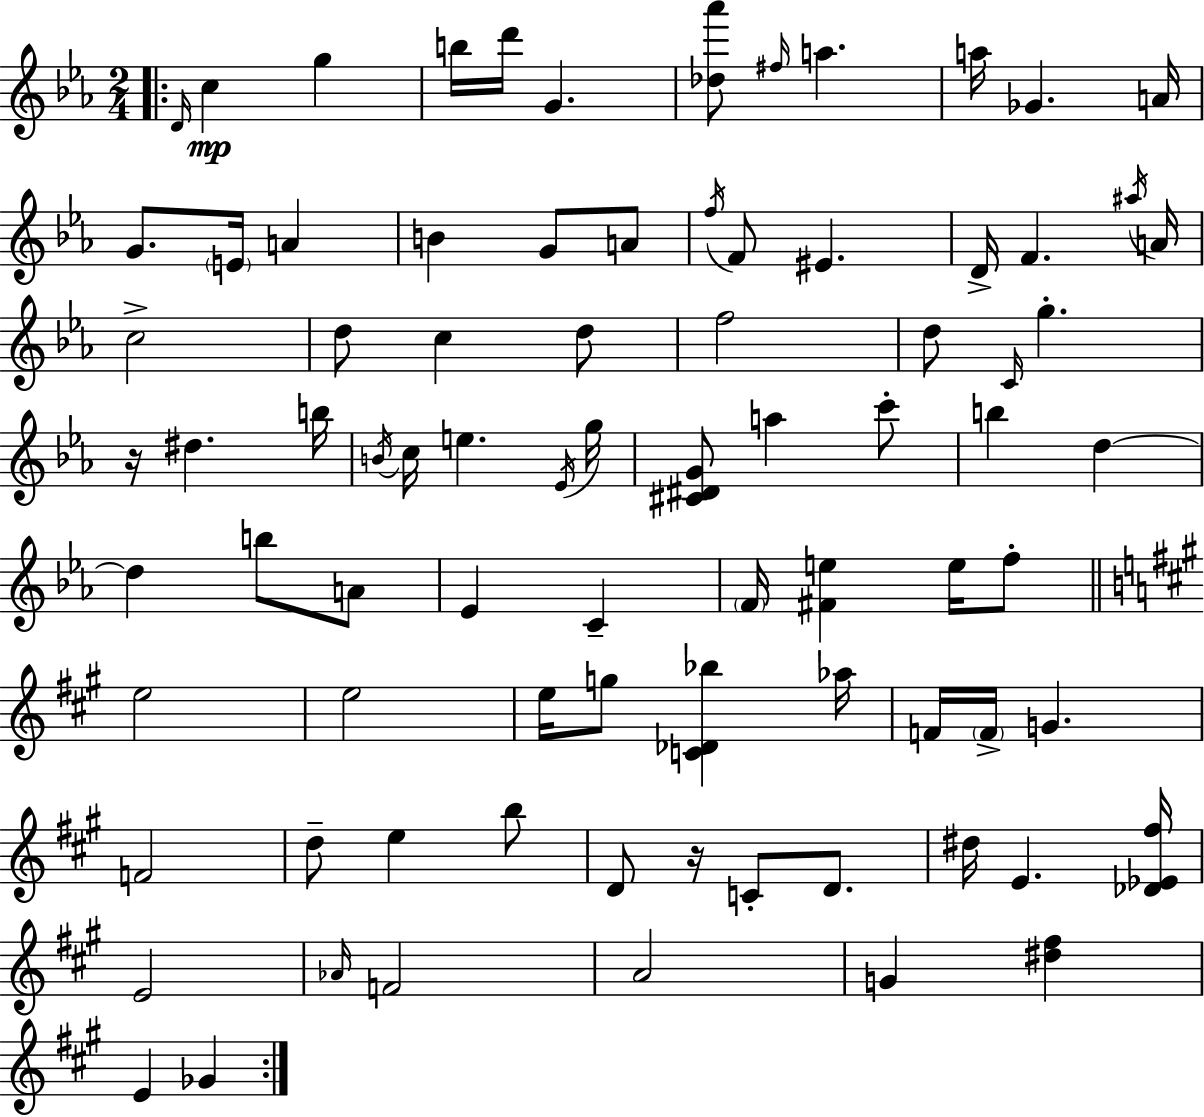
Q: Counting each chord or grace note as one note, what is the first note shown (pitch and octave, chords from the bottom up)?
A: D4